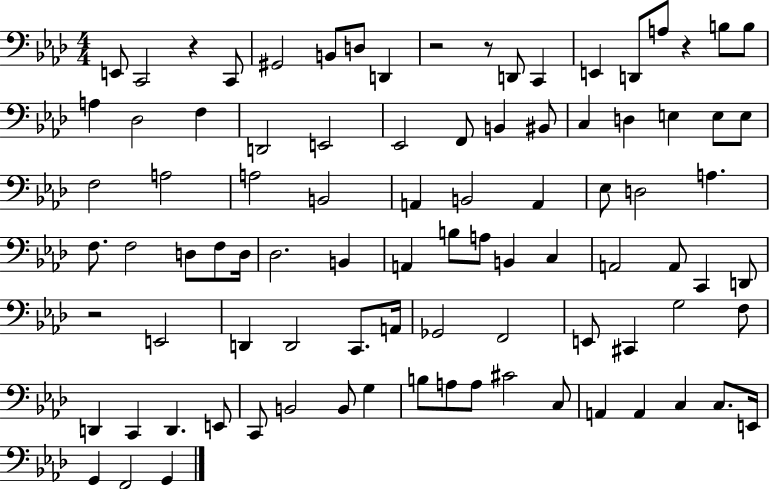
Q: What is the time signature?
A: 4/4